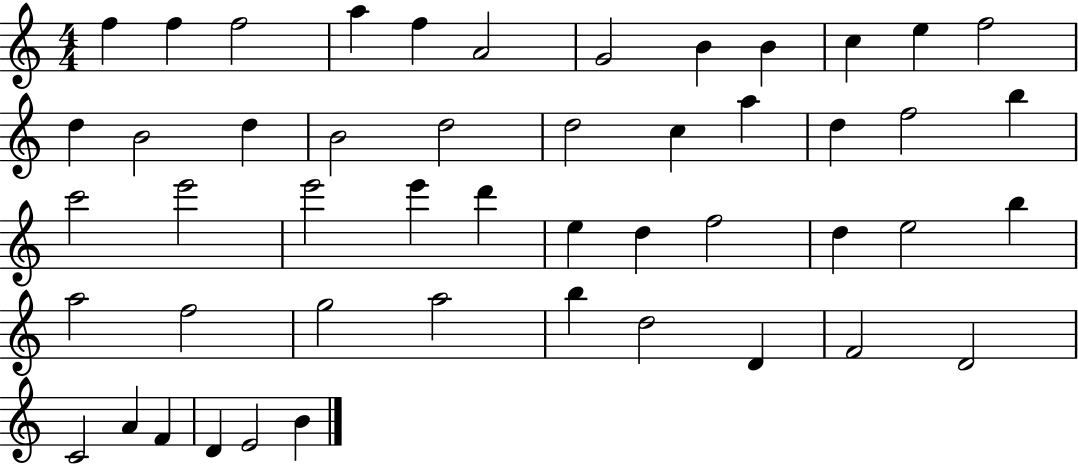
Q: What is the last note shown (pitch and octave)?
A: B4